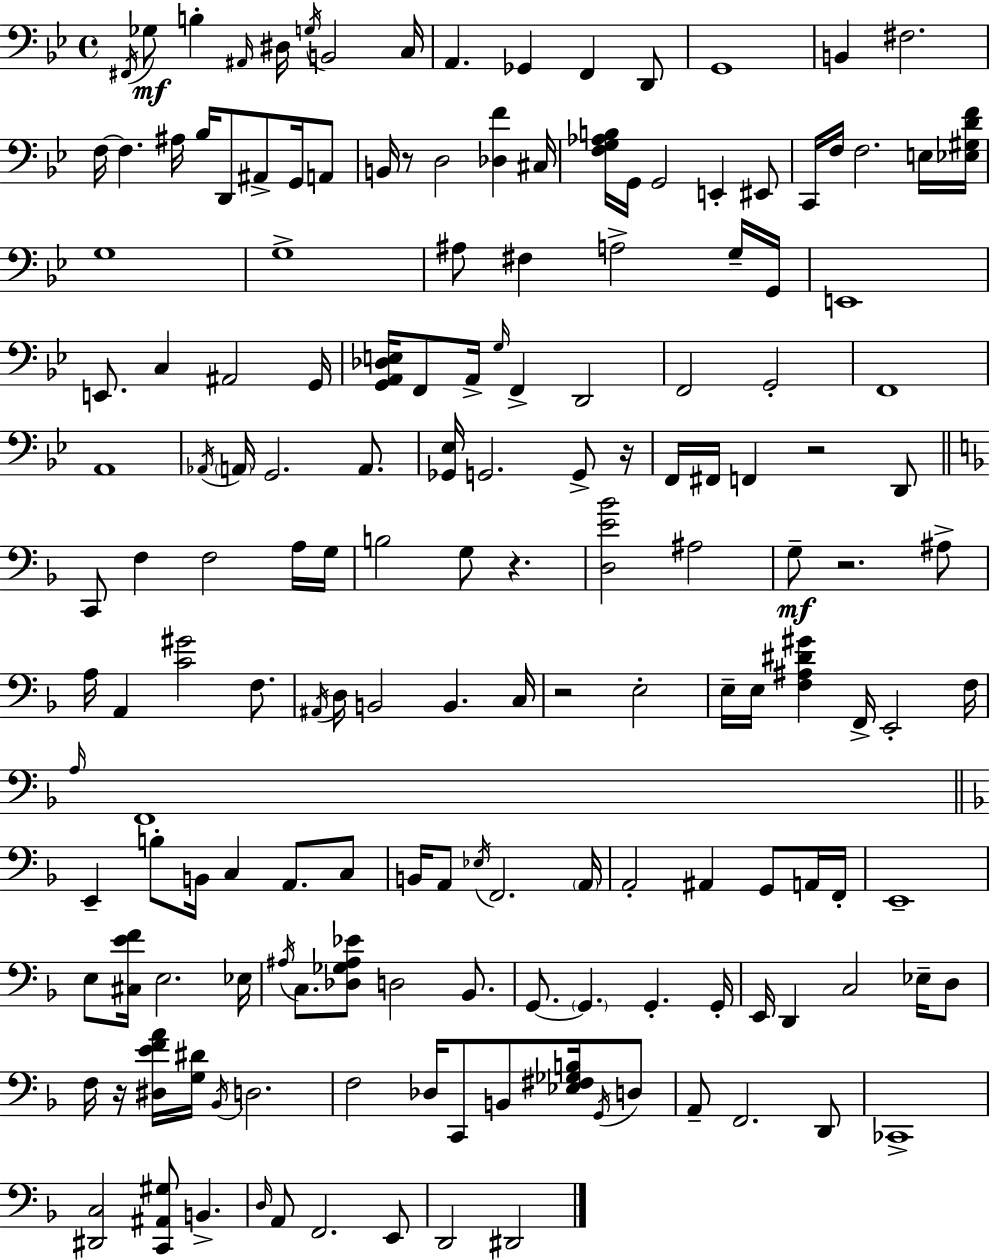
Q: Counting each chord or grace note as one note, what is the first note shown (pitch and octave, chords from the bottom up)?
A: F#2